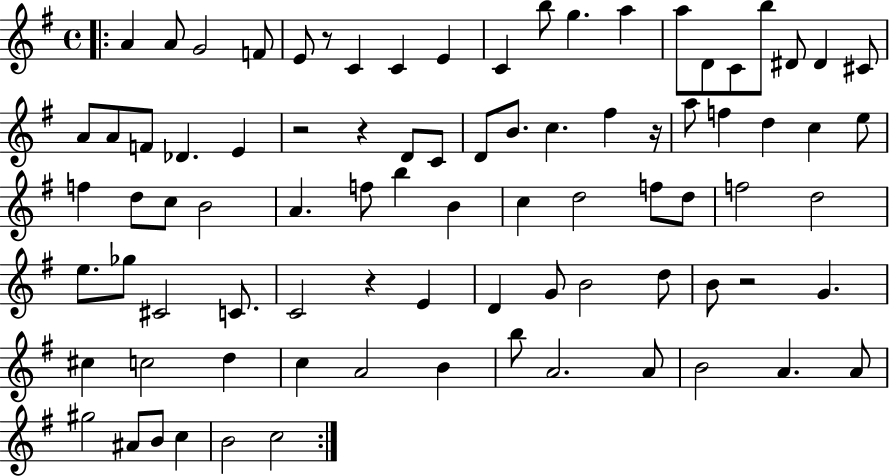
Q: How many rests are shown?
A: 6